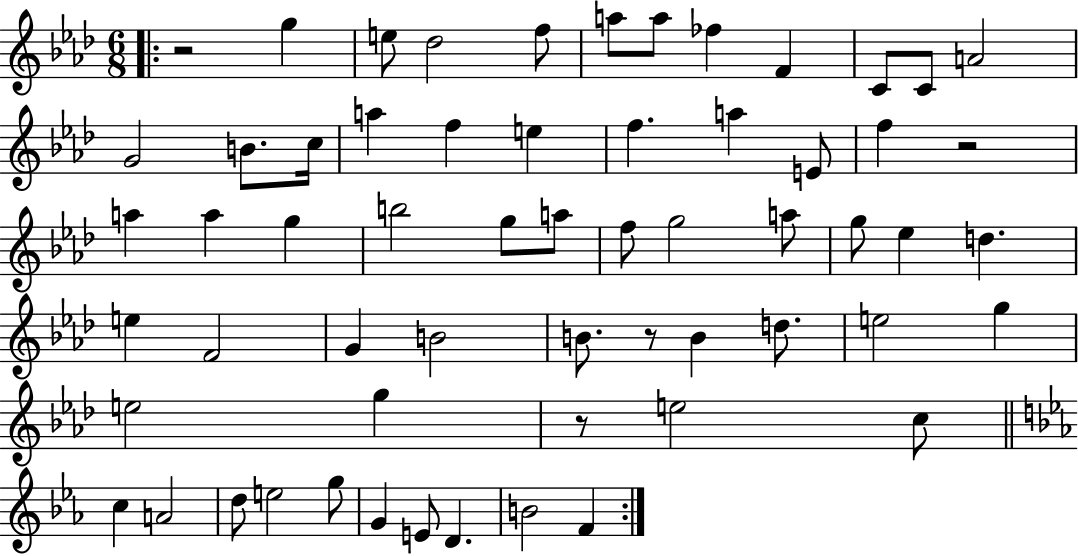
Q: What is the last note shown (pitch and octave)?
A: F4